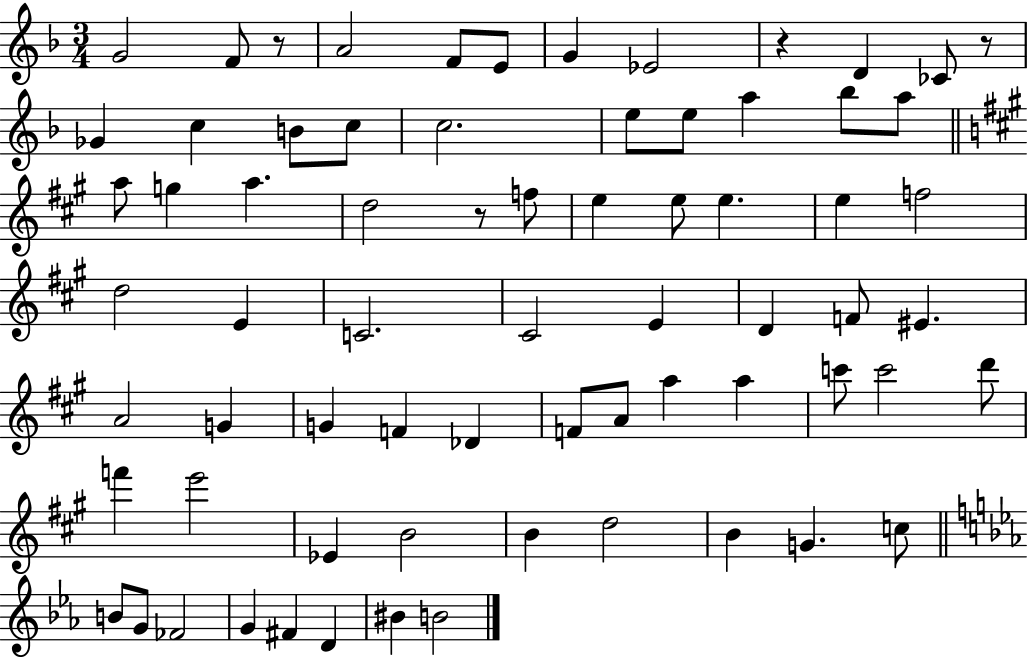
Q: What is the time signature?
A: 3/4